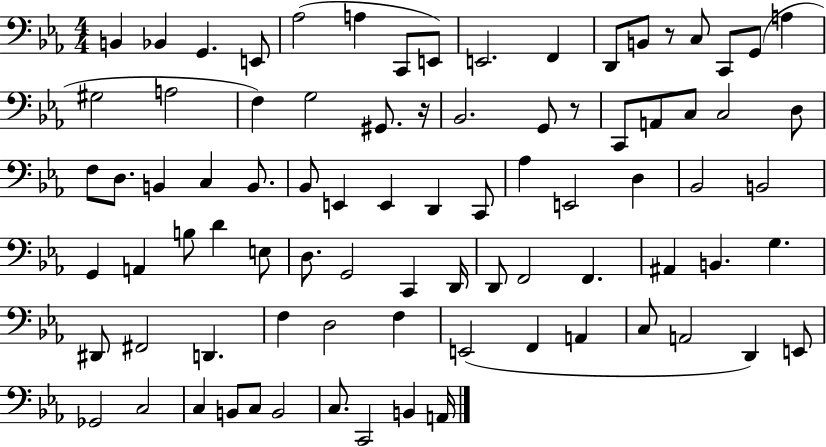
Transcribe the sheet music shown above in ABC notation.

X:1
T:
M:4/4
L:1/8
K:Eb clef=bass
=B,,2 _B,,2 G,,3 =E,, | (A,4 =A,2 C,, =E,,) | =E,,6 F,,2 | D,, =B,, z C, C,, (G,, =A,2 |
^G,4 =A,4 | F,2) G,4 ^G,,3/2 z/2 | B,,6 G,, z | C,, =A,, C, C,4 D, |
F, D,3/2 =B,,2 C,2 =B,,3/2 | B,, =E,,2 =E,,2 D,,2 C,, | A,2 =E,,4 D,2 | B,,4 =B,,4 |
G,,2 =A,,2 =B, D2 =E, | D,3/2 G,,4 C,,2 D,,/2 | D,, F,,4 F,,3 | ^A,,2 =B,,3 G,3 |
^D,, ^F,,4 =D,,3 | F,2 D,4 F,2 | (=E,,4 F,,2 =A,,2 | C, =A,,4 D,,2) =E,, |
_G,,4 C,4 | C,2 =B,, C, =B,,4 | C,3/2 C,,4 =B,,2 =A,,/2 |]